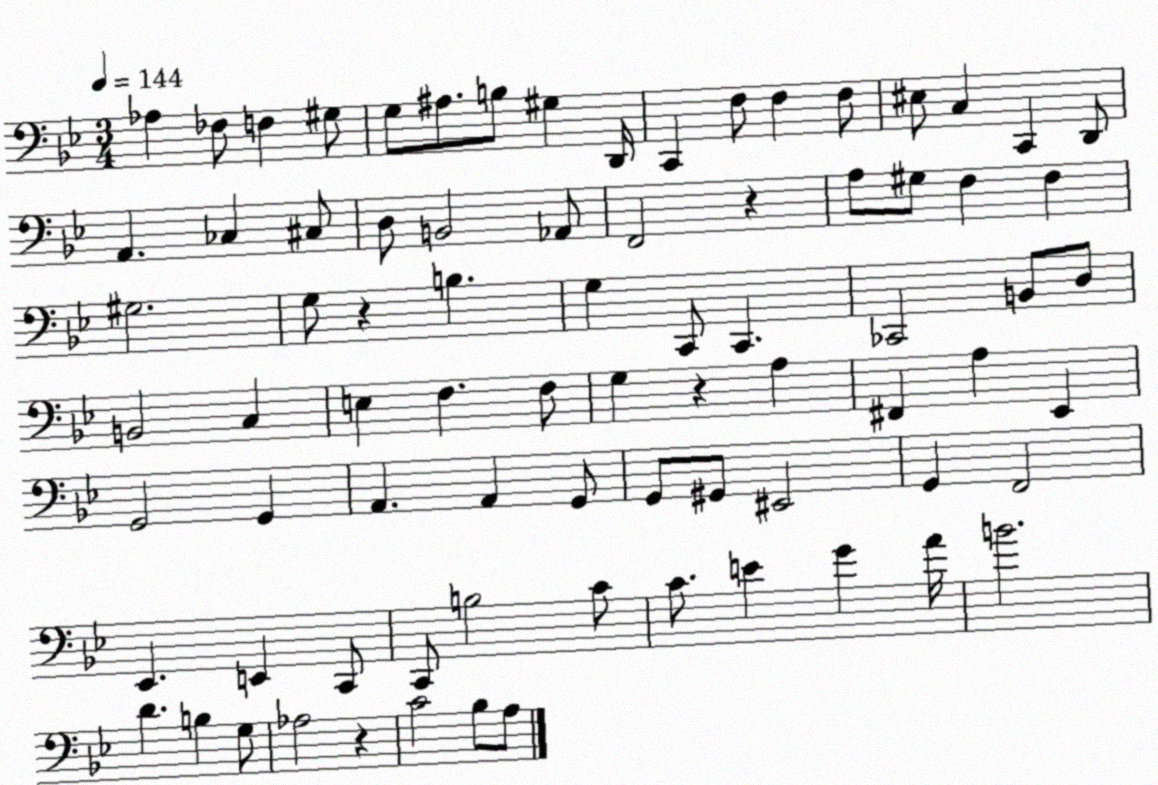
X:1
T:
M:3/4
L:1/8
Q:1/4=144
K:Bb clef=bass
_A,2 _F, =F,2 ^G, | G, ^A,3/2 =B, ^G,2 D,,/2 | C,,2 F, F,2 F, | ^E, C,2 C,,2 D,, |
A,,3 _C,2 ^C, | D, =B,,4 _A,, | F,,4 z2 | A, ^G, F,2 F,2 |
^G,6 | G, z2 =B,3 | G,2 C,, C,,3 | _C,,4 =B,, D, |
=B,,4 C,2 | =E,2 F,3 F, | G,2 z2 A,2 | ^F,,2 A,2 E,,2 |
G,,4 G,,2 | A,,3 A,,2 G,, | G,, ^G,, ^E,,4 | G,,2 F,,4 |
E,,3 =E,,2 C,, | C,, =B,4 C | C3/2 =E2 G2 A/2 | =B6 |
D3 =B,2 G, | _A,4 z2 | C4 B, A, |]